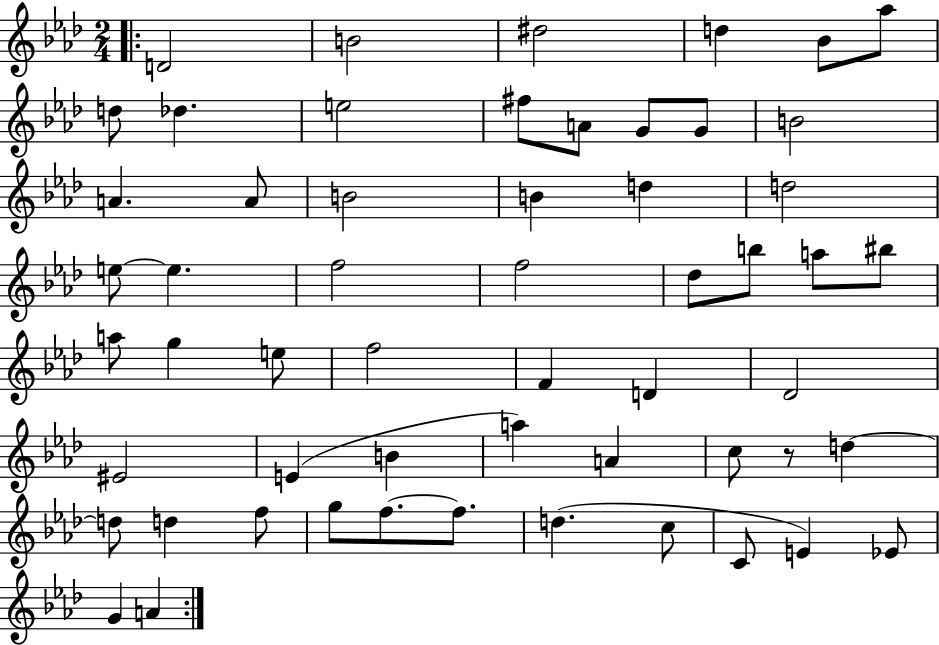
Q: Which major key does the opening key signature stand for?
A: Ab major